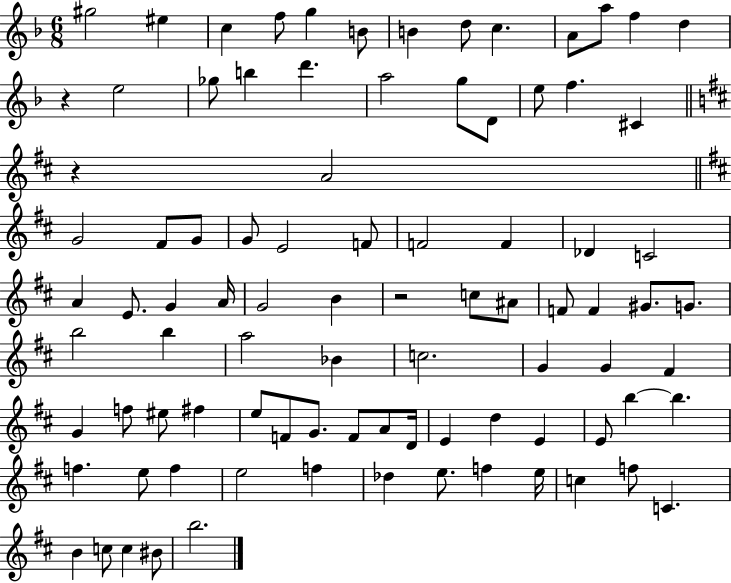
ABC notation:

X:1
T:
M:6/8
L:1/8
K:F
^g4 ^e2 | c2 f g2 =B | =B2 d c3 | A a f2 d2 |
z2 e4 | _g =b2 d'3 | a4 g D | e f3 ^C2 ||
K:D
z2 A4 ||
K:D
G4 F G | G E4 =F | =F4 =F2 | _D2 =C4 |
A2 E3/2 G2 A/2 | G4 B2 | z4 =c ^A | =F =F2 ^G3/2 =G3/2 |
b4 b2 | a4 _B2 | =c6 | G2 G2 F2 |
G2 =f ^e ^f2 | e =F G3/2 =F A D/2 | E2 d2 E2 | E b2- b3 |
=f3 e =f2 | e4 =f2 | _d2 e3/2 =f2 e/2 | =c2 =f =C3 |
B2 =c =c2 ^B | b6 |]